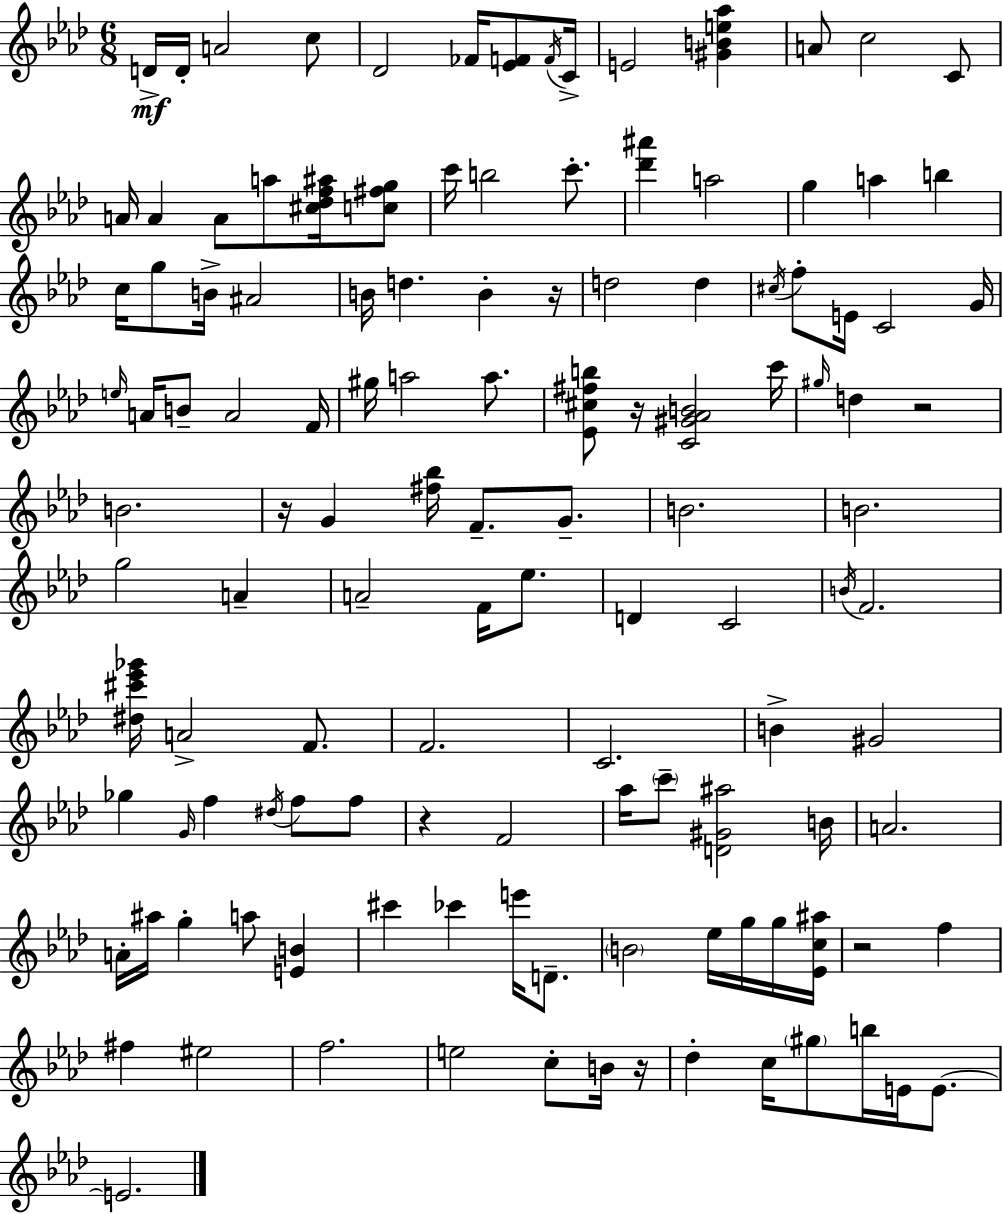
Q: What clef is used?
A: treble